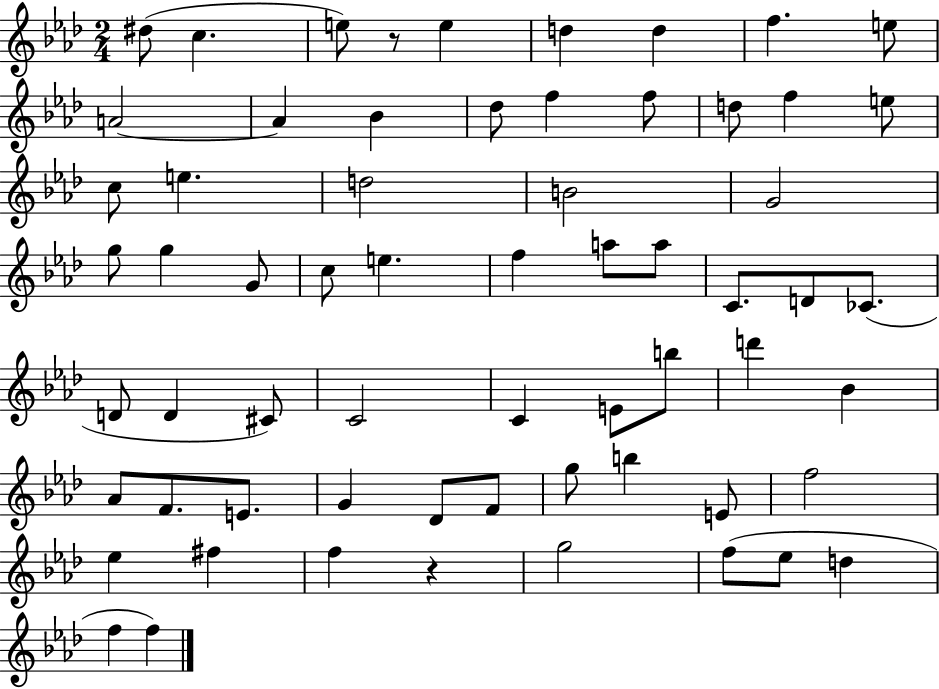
{
  \clef treble
  \numericTimeSignature
  \time 2/4
  \key aes \major
  dis''8( c''4. | e''8) r8 e''4 | d''4 d''4 | f''4. e''8 | \break a'2~ | a'4 bes'4 | des''8 f''4 f''8 | d''8 f''4 e''8 | \break c''8 e''4. | d''2 | b'2 | g'2 | \break g''8 g''4 g'8 | c''8 e''4. | f''4 a''8 a''8 | c'8. d'8 ces'8.( | \break d'8 d'4 cis'8) | c'2 | c'4 e'8 b''8 | d'''4 bes'4 | \break aes'8 f'8. e'8. | g'4 des'8 f'8 | g''8 b''4 e'8 | f''2 | \break ees''4 fis''4 | f''4 r4 | g''2 | f''8( ees''8 d''4 | \break f''4 f''4) | \bar "|."
}